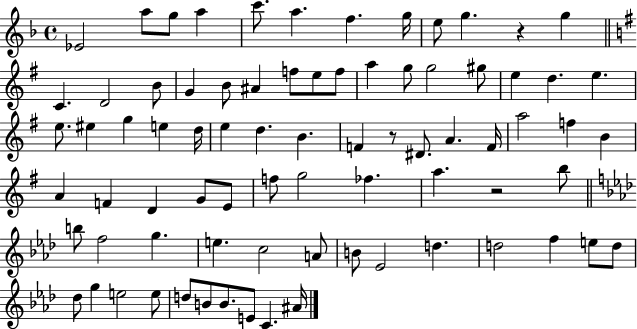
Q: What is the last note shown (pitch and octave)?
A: A#4